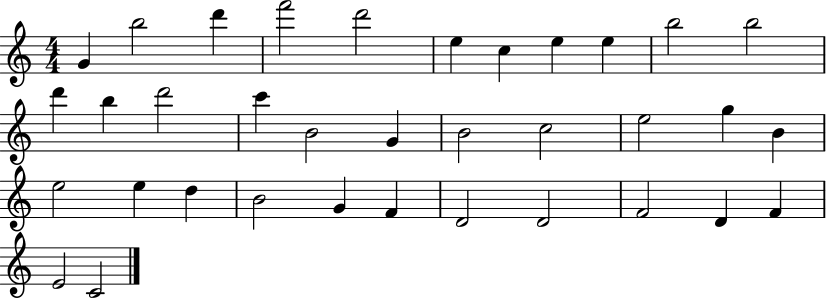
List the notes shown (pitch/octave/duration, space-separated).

G4/q B5/h D6/q F6/h D6/h E5/q C5/q E5/q E5/q B5/h B5/h D6/q B5/q D6/h C6/q B4/h G4/q B4/h C5/h E5/h G5/q B4/q E5/h E5/q D5/q B4/h G4/q F4/q D4/h D4/h F4/h D4/q F4/q E4/h C4/h